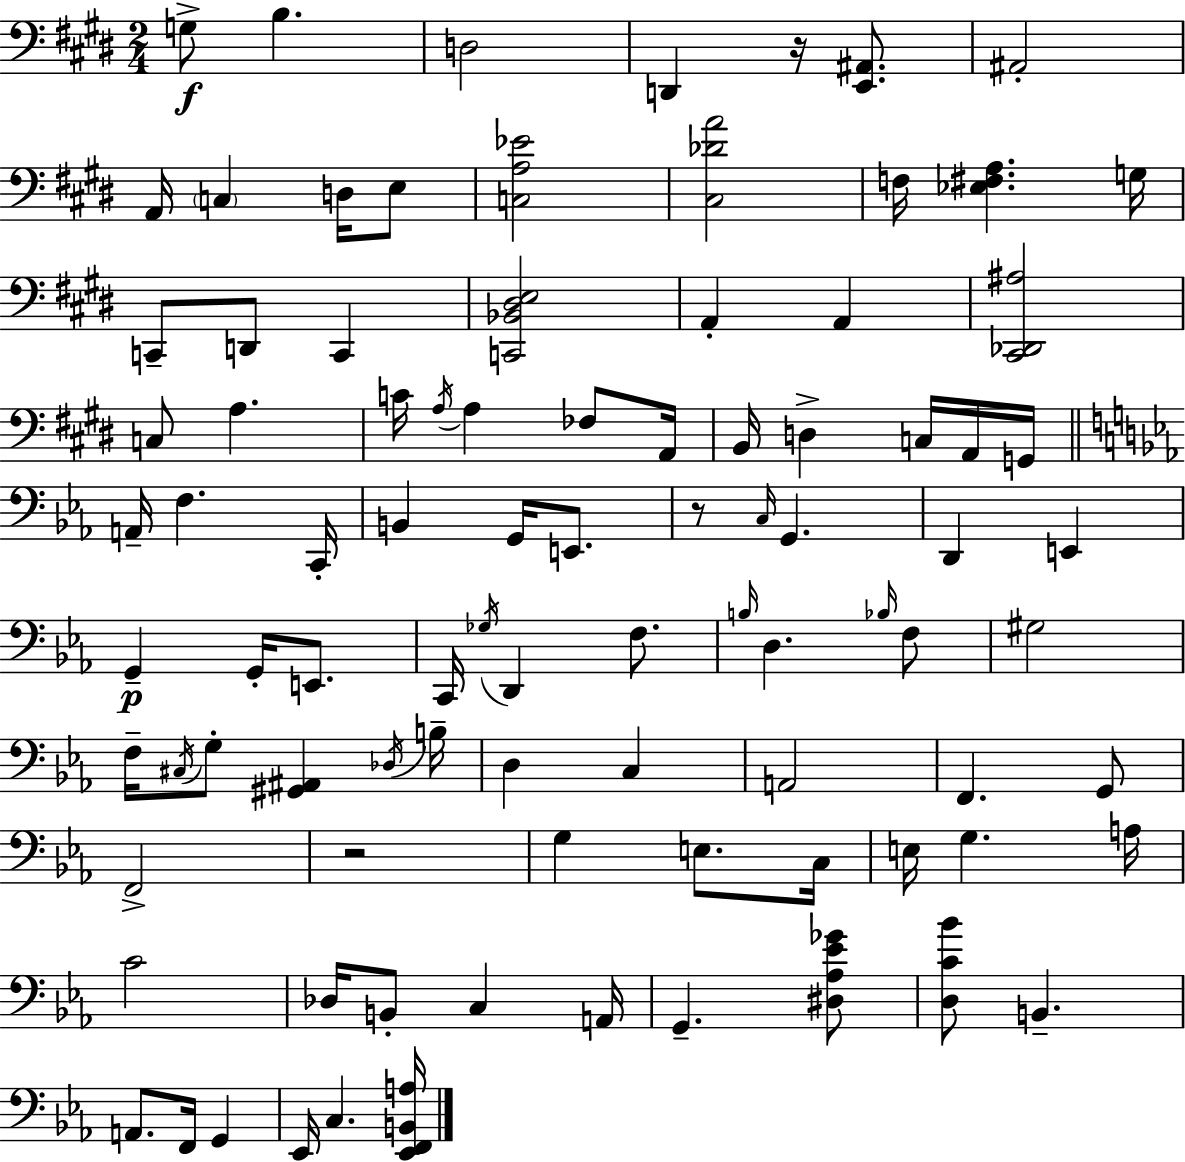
X:1
T:
M:2/4
L:1/8
K:E clef=bass
!f!!accent!=G, B,3 | =D,4 | =D,,2 z/2 [E,,^A,,]3/2 | .^A,,4 |
A,,/2 =C,2 =D,/2 E, | [=C,A,_E]4 | [C,_DA]4 | =F,/2 [_E,^F,A,]3 =G,/2 |
!tenuto!=C,, =D,, =C,,2 | [=C,,_B,,D,E,]4 | .A,,2 A,,2 | [C,,_D,,^A,]4 |
=C, A,3 | =C/2 {/A,/2} A,2 _F, A,,/2 | B,,/2 !accent!=D,2 =C,/2 A,,/2 =G,,/2 ||
K:Cm clef=bass
!tenuto!=A,,/2 F,3 .C,,/2 | =B,,2 G,,/2 =E,,3/2 | z {C,/2} G,,3 | D,,2 =E,,2 |
!p!!tenuto!G,,2 .G,,/2 =E,,3/2 | C,,/2 {/_G,/2} D,,2 F,3/2 | {=B,/2} D,3 {_B,/2} F, | ^G,4 |
!tenuto!F,/2 {/^C,/2} .G, [^G,,^A,,]2 {/_D,/2} !tenuto!=B,/2 | D,2 C,2 | =A,,4 | F,,3 G,, |
!accent!F,,4 | z4 | G,2 =E,3/2 C,/2 | =E,/2 G,3 =A,/2 |
C4 | _D,/2 .=B,, C,2 =A,,/2 | !tenuto!G,,3 [^D,A,E_G] | [D,CB] !tenuto!=B,,3 |
=A,,3/2 F,,/2 G,,2 | E,,/2 C,3 [E,,F,,=B,,=A,]/2 |]